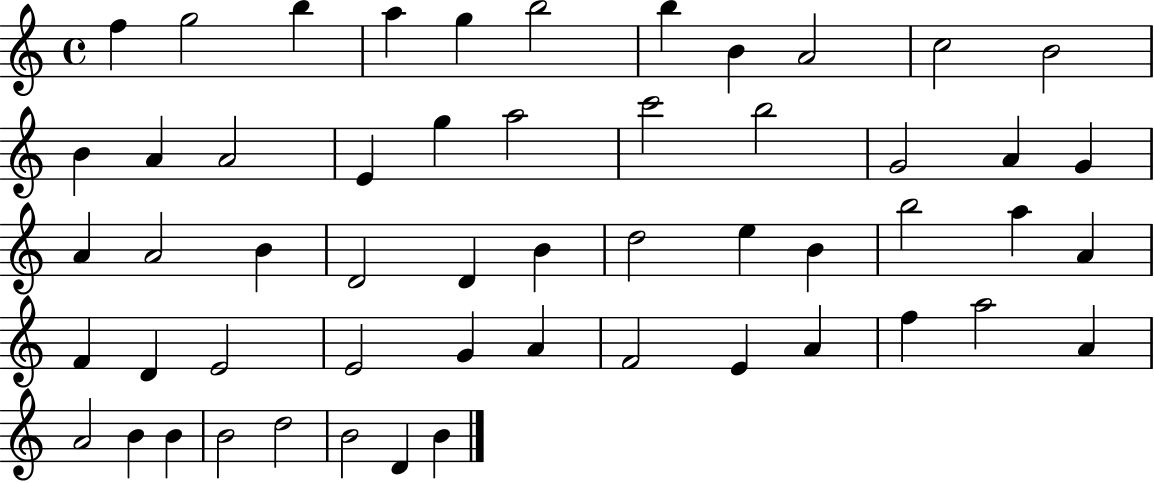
X:1
T:
M:C
L:1/8
K:C
f2 g4 b2 | a2 g2 b4 | b2 B2 A4 | c4 B4 |
B2 A2 A4 | E2 g2 a4 | c'4 b4 | G4 A2 G2 |
A2 A4 B2 | D4 D2 B2 | d4 e2 B2 | b4 a2 A2 |
F2 D2 E4 | E4 G2 A2 | F4 E2 A2 | f2 a4 A2 |
A4 B2 B2 | B4 d4 | B4 D2 B2 |]